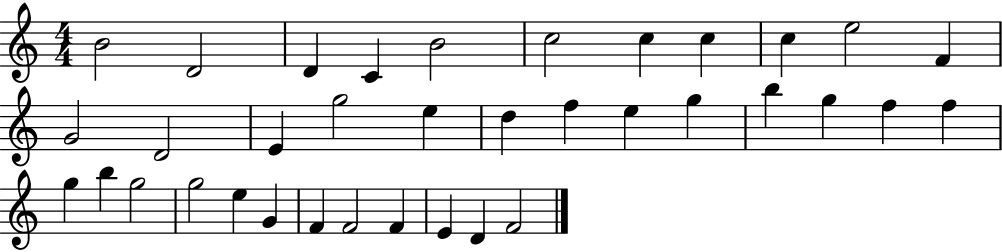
B4/h D4/h D4/q C4/q B4/h C5/h C5/q C5/q C5/q E5/h F4/q G4/h D4/h E4/q G5/h E5/q D5/q F5/q E5/q G5/q B5/q G5/q F5/q F5/q G5/q B5/q G5/h G5/h E5/q G4/q F4/q F4/h F4/q E4/q D4/q F4/h